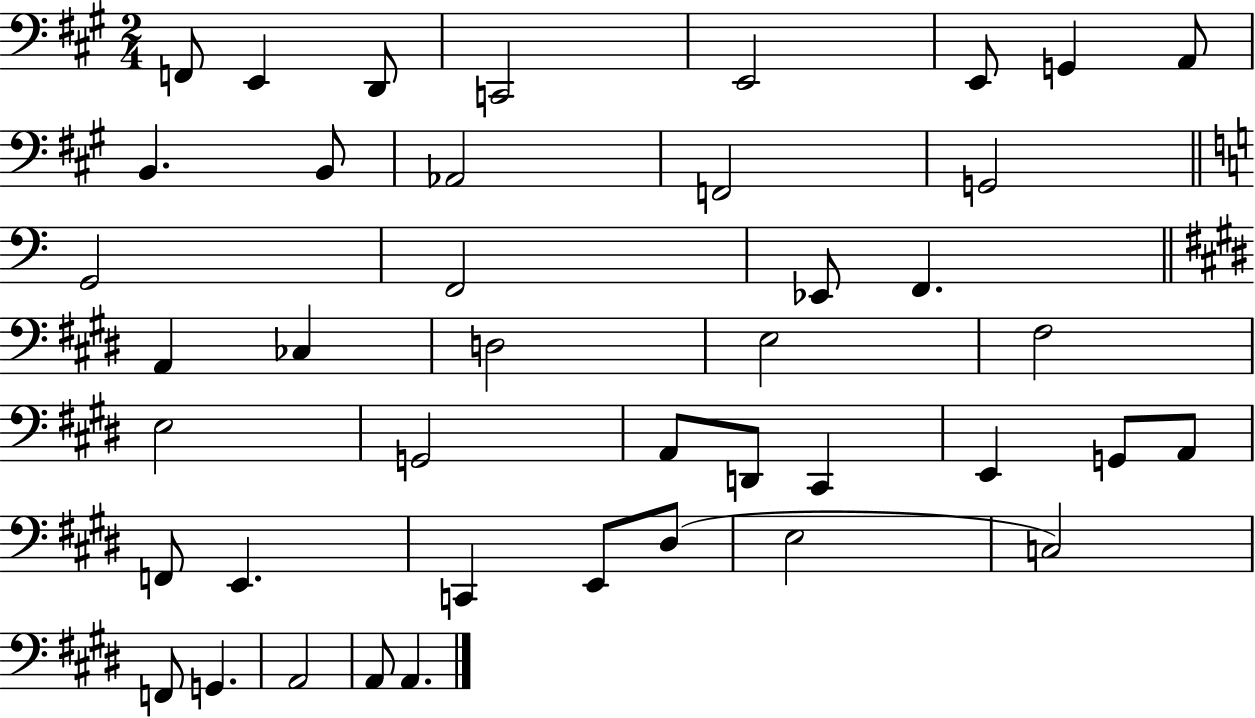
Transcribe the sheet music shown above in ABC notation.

X:1
T:
M:2/4
L:1/8
K:A clef=bass
=F,, E,,2 D,, | =C,,4 | E,,4 | E,, =G,,2 A,, |
B,,3 B,, | _A,,4 | =F,,4 | =G,,4 ||
K:C clef=bass
G,,4 | F,,4 | _E,, F,,3 ||
K:E clef=bass
A,,2 _C,2 | =D,4 | E,4 | F,4 |
E,4 | =G,,4 | A,, =D,, C,,2 | E,,2 =G,, A,, |
=F,, E,,3 | =C,,2 E,, (D, | E,4 | =C,4) |
=F,, =G,,3 | A,,4 | A,, A,,3 |]